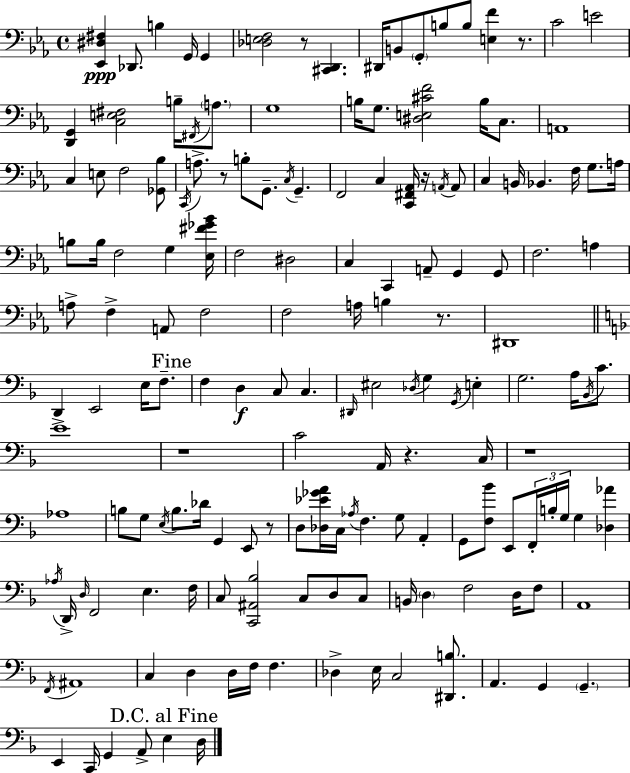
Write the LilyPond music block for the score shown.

{
  \clef bass
  \time 4/4
  \defaultTimeSignature
  \key c \minor
  <ees, dis fis>4\ppp des,8. b4 g,16 g,4 | <des e f>2 r8 <cis, d,>4. | dis,16 b,8 \parenthesize g,8-. b8 b8 <e f'>4 r8. | c'2 e'2 | \break <d, g,>4 <c e fis>2 b16-- \acciaccatura { fis,16 } \parenthesize a8. | g1 | b16 g8. <dis e cis' f'>2 b16 c8. | a,1 | \break c4 e8 f2 <ges, bes>8 | \acciaccatura { c,16 } a8.-> r8 b8-. g,8.-- \acciaccatura { c16 } g,4.-- | f,2 c4 <c, fis, aes,>16 r16 \acciaccatura { a,16 } a,8 | c4 b,16 bes,4. f16 g8. a16 | \break b8 b16 f2 g4 <ees fis' ges' bes'>16 | f2 dis2 | c4 c,4 a,8-- g,4 g,8 | f2. a4 | \break a8-> f4-> a,8 f2 | f2 a16 b4 r8. | dis,1 | \bar "||" \break \key f \major d,4-> e,2 e16 f8.-- | \once \override Score.RehearsalMark.break-visibility = #begin-of-line-invisible \once \override Score.RehearsalMark.self-alignment-X = #RIGHT \mark "Fine" f4 d4\f c8 c4. | \grace { dis,16 } eis2 \acciaccatura { des16 } g4 \acciaccatura { g,16 } e4-. | g2. a16 \acciaccatura { bes,16 } c'8. | \break e'1 | r1 | c'2 a,16 r4. c16 | r1 | \break aes1 | b8 g8 \acciaccatura { e16 } b8. des'16 g,4 e,8 r8 | d8 <des ees' ges' a'>16 c16 \acciaccatura { aes16 } f4. g8 a,4-. | g,8 <f bes'>8 e,8 \tuplet 3/2 { f,16-. b16-. g16 } g4 <des aes'>4 | \break \acciaccatura { aes16 } d,16-> \grace { d16 } f,2 e4. f16 | c8 <c, ais, bes>2 c8 d8 c8 | b,16 \parenthesize d4 f2 d16 f8 | a,1 | \break \acciaccatura { f,16 } ais,1 | c4 d4 d16 f16 f4. | des4-> e16 c2 <dis, b>8. | a,4. g,4 \parenthesize g,4.-- | \break e,4 c,16 g,4 a,8-> e4 d16 | \once \override Score.RehearsalMark.break-visibility = #begin-of-line-invisible \once \override Score.RehearsalMark.self-alignment-X = #RIGHT \mark "D.C. al Fine" \bar "|."
}